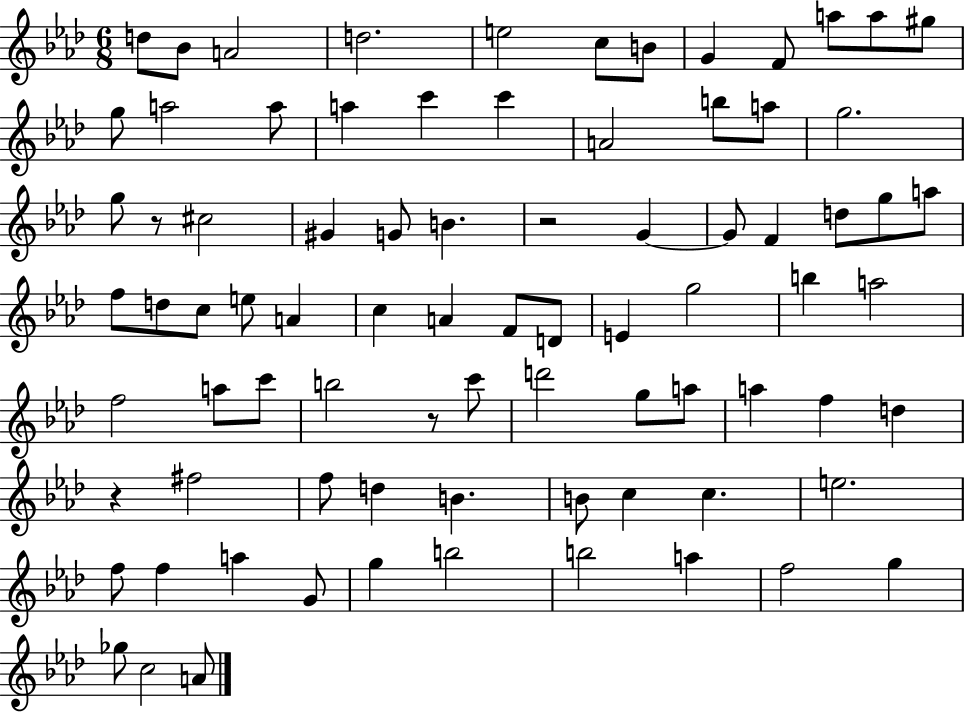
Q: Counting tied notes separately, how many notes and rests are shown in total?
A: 82